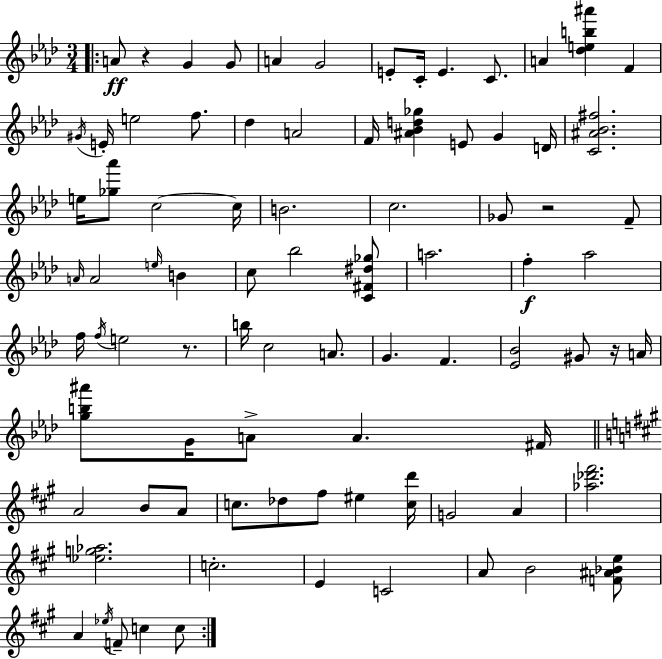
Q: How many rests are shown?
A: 4